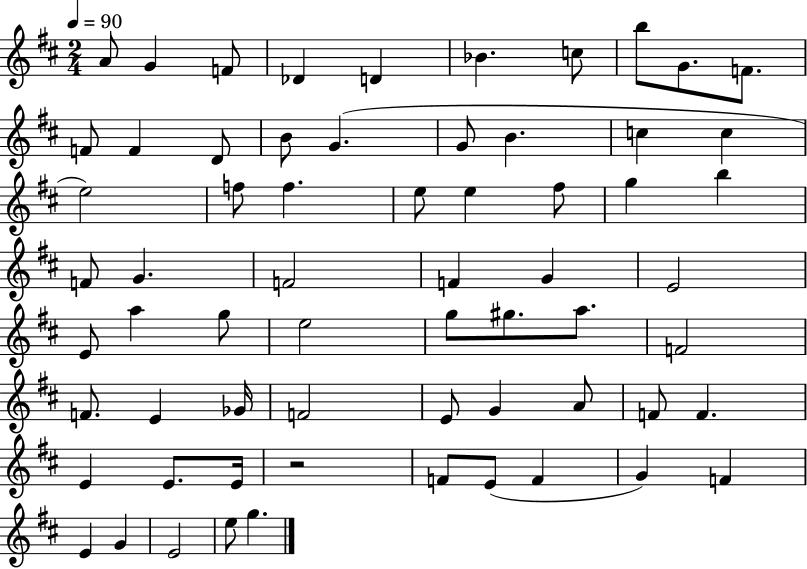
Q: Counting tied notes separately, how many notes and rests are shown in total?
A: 64